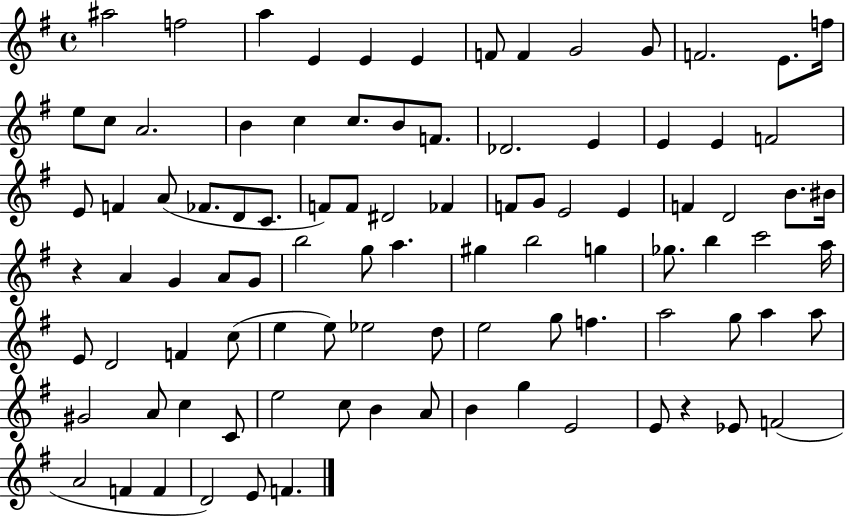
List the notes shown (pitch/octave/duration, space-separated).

A#5/h F5/h A5/q E4/q E4/q E4/q F4/e F4/q G4/h G4/e F4/h. E4/e. F5/s E5/e C5/e A4/h. B4/q C5/q C5/e. B4/e F4/e. Db4/h. E4/q E4/q E4/q F4/h E4/e F4/q A4/e Fb4/e. D4/e C4/e. F4/e F4/e D#4/h Fb4/q F4/e G4/e E4/h E4/q F4/q D4/h B4/e. B#4/s R/q A4/q G4/q A4/e G4/e B5/h G5/e A5/q. G#5/q B5/h G5/q Gb5/e. B5/q C6/h A5/s E4/e D4/h F4/q C5/e E5/q E5/e Eb5/h D5/e E5/h G5/e F5/q. A5/h G5/e A5/q A5/e G#4/h A4/e C5/q C4/e E5/h C5/e B4/q A4/e B4/q G5/q E4/h E4/e R/q Eb4/e F4/h A4/h F4/q F4/q D4/h E4/e F4/q.